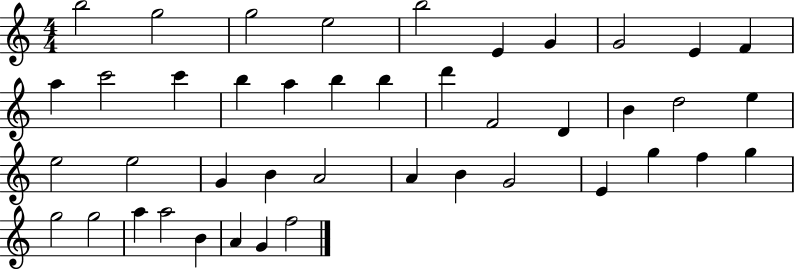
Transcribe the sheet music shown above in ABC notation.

X:1
T:
M:4/4
L:1/8
K:C
b4 g4 | g4 e4 | b4 E2 G2 | G4 E2 F2 |
a2 c'4 c'2 | b2 a2 b2 b2 | d'2 F4 D2 | B2 d4 e2 |
e4 e4 | G2 B2 A4 | A2 B2 G4 | E2 g2 f2 g2 |
g4 g4 | a2 a4 B2 | A2 G2 f4 |]